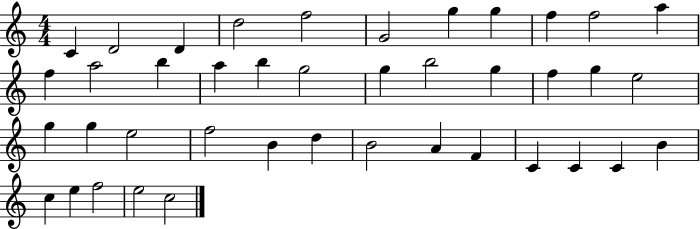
C4/q D4/h D4/q D5/h F5/h G4/h G5/q G5/q F5/q F5/h A5/q F5/q A5/h B5/q A5/q B5/q G5/h G5/q B5/h G5/q F5/q G5/q E5/h G5/q G5/q E5/h F5/h B4/q D5/q B4/h A4/q F4/q C4/q C4/q C4/q B4/q C5/q E5/q F5/h E5/h C5/h